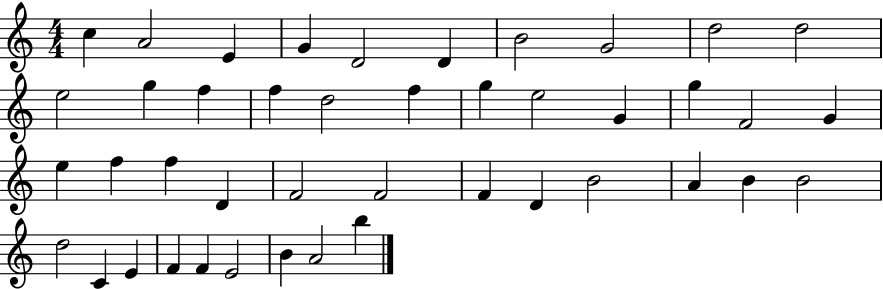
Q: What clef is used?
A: treble